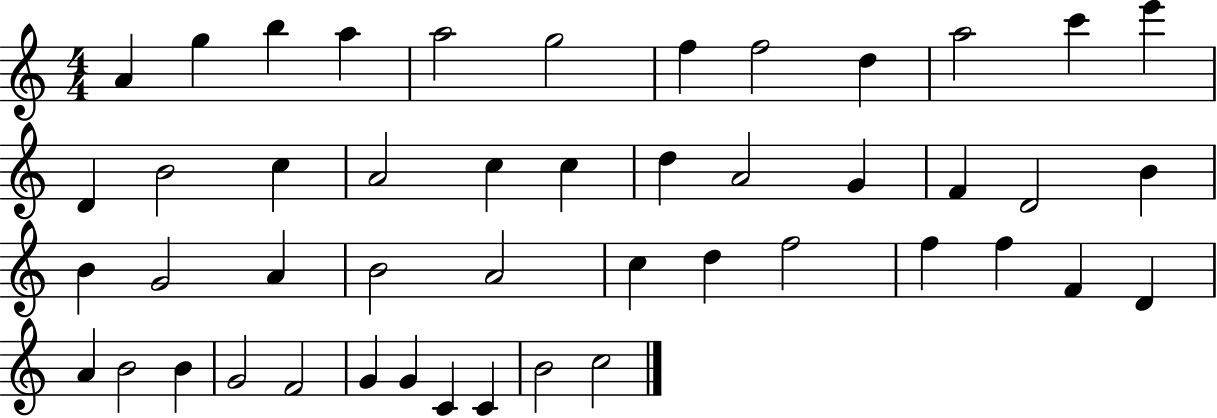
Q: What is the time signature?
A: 4/4